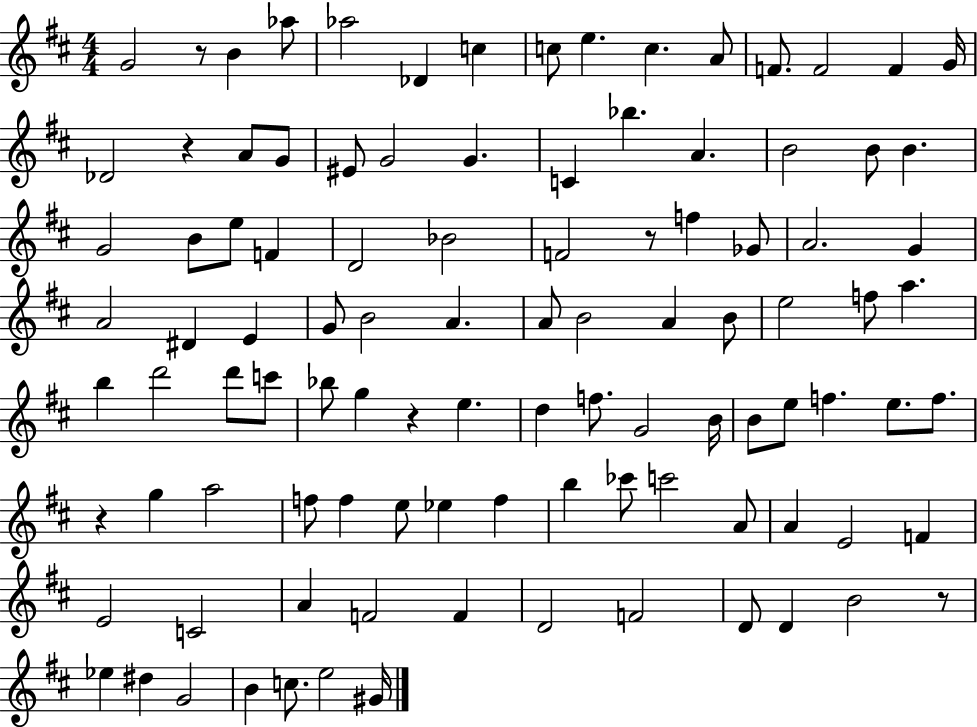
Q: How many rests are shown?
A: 6